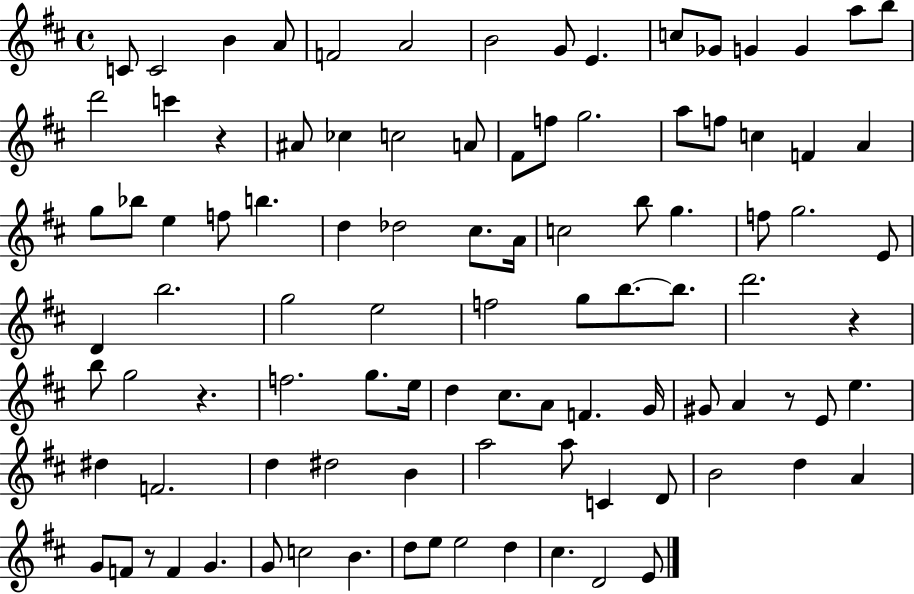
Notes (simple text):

C4/e C4/h B4/q A4/e F4/h A4/h B4/h G4/e E4/q. C5/e Gb4/e G4/q G4/q A5/e B5/e D6/h C6/q R/q A#4/e Cb5/q C5/h A4/e F#4/e F5/e G5/h. A5/e F5/e C5/q F4/q A4/q G5/e Bb5/e E5/q F5/e B5/q. D5/q Db5/h C#5/e. A4/s C5/h B5/e G5/q. F5/e G5/h. E4/e D4/q B5/h. G5/h E5/h F5/h G5/e B5/e. B5/e. D6/h. R/q B5/e G5/h R/q. F5/h. G5/e. E5/s D5/q C#5/e. A4/e F4/q. G4/s G#4/e A4/q R/e E4/e E5/q. D#5/q F4/h. D5/q D#5/h B4/q A5/h A5/e C4/q D4/e B4/h D5/q A4/q G4/e F4/e R/e F4/q G4/q. G4/e C5/h B4/q. D5/e E5/e E5/h D5/q C#5/q. D4/h E4/e